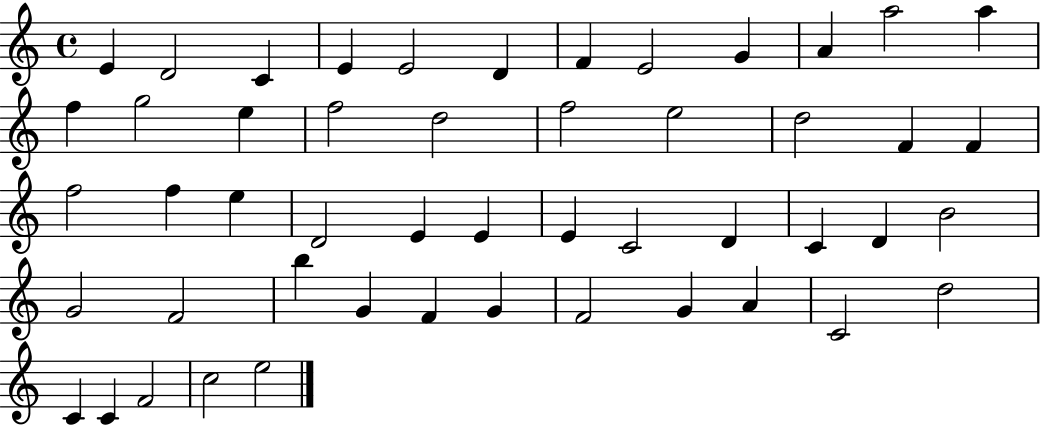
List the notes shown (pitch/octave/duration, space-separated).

E4/q D4/h C4/q E4/q E4/h D4/q F4/q E4/h G4/q A4/q A5/h A5/q F5/q G5/h E5/q F5/h D5/h F5/h E5/h D5/h F4/q F4/q F5/h F5/q E5/q D4/h E4/q E4/q E4/q C4/h D4/q C4/q D4/q B4/h G4/h F4/h B5/q G4/q F4/q G4/q F4/h G4/q A4/q C4/h D5/h C4/q C4/q F4/h C5/h E5/h